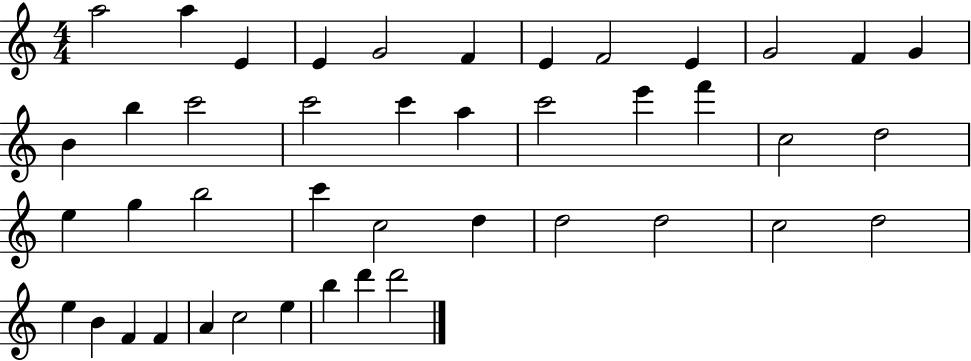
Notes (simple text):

A5/h A5/q E4/q E4/q G4/h F4/q E4/q F4/h E4/q G4/h F4/q G4/q B4/q B5/q C6/h C6/h C6/q A5/q C6/h E6/q F6/q C5/h D5/h E5/q G5/q B5/h C6/q C5/h D5/q D5/h D5/h C5/h D5/h E5/q B4/q F4/q F4/q A4/q C5/h E5/q B5/q D6/q D6/h